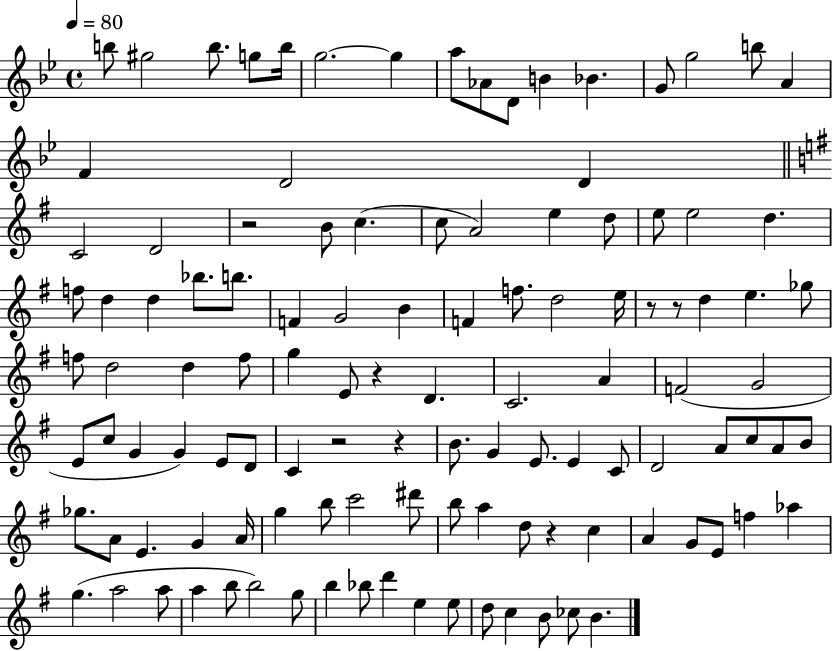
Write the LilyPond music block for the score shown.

{
  \clef treble
  \time 4/4
  \defaultTimeSignature
  \key bes \major
  \tempo 4 = 80
  b''8 gis''2 b''8. g''8 b''16 | g''2.~ g''4 | a''8 aes'8 d'8 b'4 bes'4. | g'8 g''2 b''8 a'4 | \break f'4 d'2 d'4 | \bar "||" \break \key g \major c'2 d'2 | r2 b'8 c''4.( | c''8 a'2) e''4 d''8 | e''8 e''2 d''4. | \break f''8 d''4 d''4 bes''8. b''8. | f'4 g'2 b'4 | f'4 f''8. d''2 e''16 | r8 r8 d''4 e''4. ges''8 | \break f''8 d''2 d''4 f''8 | g''4 e'8 r4 d'4. | c'2. a'4 | f'2( g'2 | \break e'8 c''8 g'4 g'4) e'8 d'8 | c'4 r2 r4 | b'8. g'4 e'8. e'4 c'8 | d'2 a'8 c''8 a'8 b'8 | \break ges''8. a'8 e'4. g'4 a'16 | g''4 b''8 c'''2 dis'''8 | b''8 a''4 d''8 r4 c''4 | a'4 g'8 e'8 f''4 aes''4 | \break g''4.( a''2 a''8 | a''4 b''8 b''2) g''8 | b''4 bes''8 d'''4 e''4 e''8 | d''8 c''4 b'8 ces''8 b'4. | \break \bar "|."
}